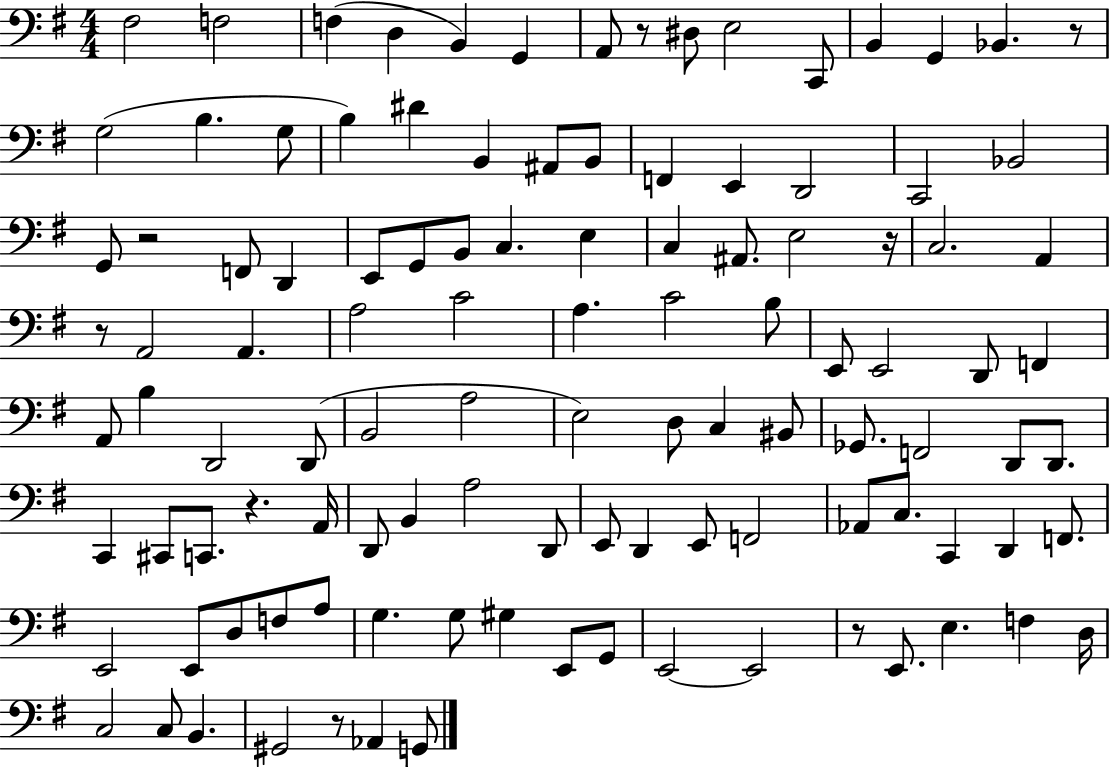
{
  \clef bass
  \numericTimeSignature
  \time 4/4
  \key g \major
  fis2 f2 | f4( d4 b,4) g,4 | a,8 r8 dis8 e2 c,8 | b,4 g,4 bes,4. r8 | \break g2( b4. g8 | b4) dis'4 b,4 ais,8 b,8 | f,4 e,4 d,2 | c,2 bes,2 | \break g,8 r2 f,8 d,4 | e,8 g,8 b,8 c4. e4 | c4 ais,8. e2 r16 | c2. a,4 | \break r8 a,2 a,4. | a2 c'2 | a4. c'2 b8 | e,8 e,2 d,8 f,4 | \break a,8 b4 d,2 d,8( | b,2 a2 | e2) d8 c4 bis,8 | ges,8. f,2 d,8 d,8. | \break c,4 cis,8 c,8. r4. a,16 | d,8 b,4 a2 d,8 | e,8 d,4 e,8 f,2 | aes,8 c8. c,4 d,4 f,8. | \break e,2 e,8 d8 f8 a8 | g4. g8 gis4 e,8 g,8 | e,2~ e,2 | r8 e,8. e4. f4 d16 | \break c2 c8 b,4. | gis,2 r8 aes,4 g,8 | \bar "|."
}